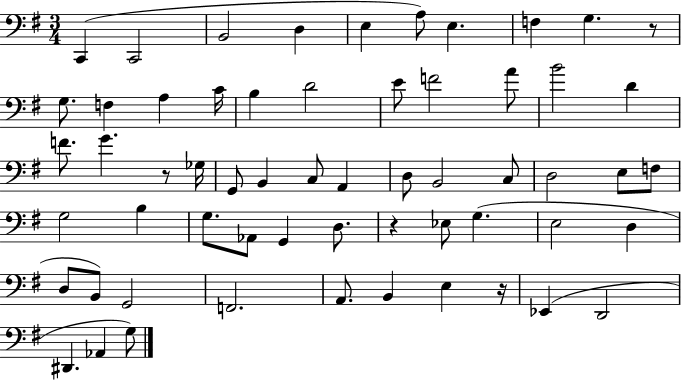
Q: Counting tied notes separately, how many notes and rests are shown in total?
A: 59